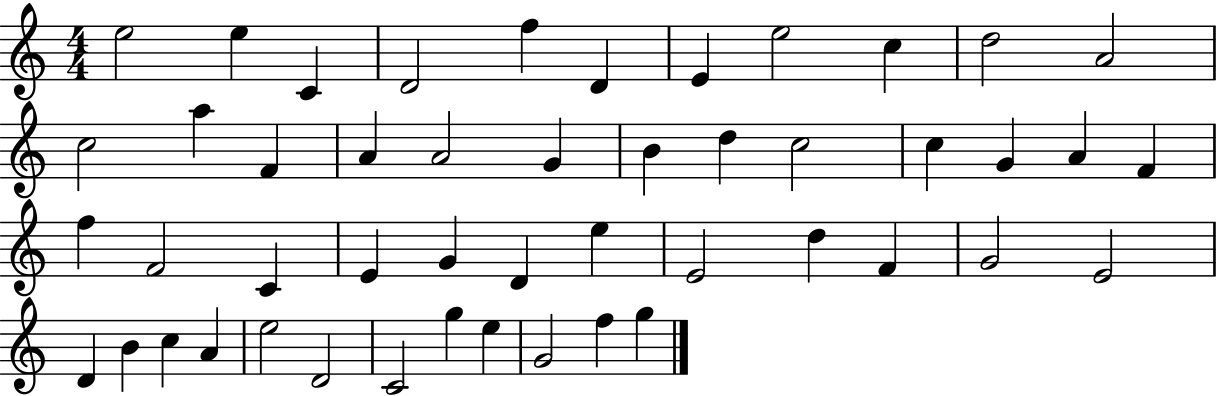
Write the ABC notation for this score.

X:1
T:
M:4/4
L:1/8
K:C
e4 e2 C2 | D4 f2 D2 | E2 e4 c2 | d4 A4 |
c4 a2 F2 | A2 A4 G2 | B2 d2 c4 | c2 G2 A2 F2 |
f2 F4 C2 | E2 G2 D2 e2 | E4 d2 F2 | G4 E4 |
D2 B2 c2 A2 | e4 D4 | C4 g2 e2 | G4 f2 g2 |]